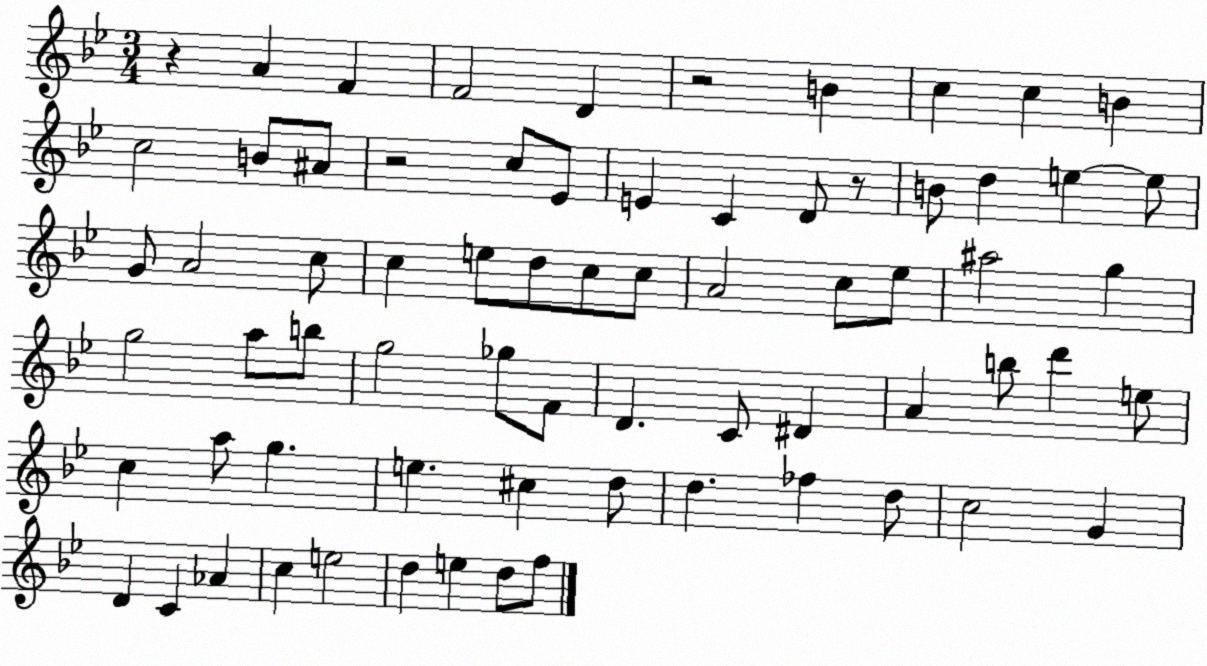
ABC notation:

X:1
T:
M:3/4
L:1/8
K:Bb
z2 A2 F2 | F4 D2 | z4 =B2 | c2 c2 =B2 |
c4 =B ^A | z4 c E | =E2 C2 D z | =B d2 =e2- =e |
G A4 c | c2 =e d c c | A4 c e | ^a4 g2 |
g4 a =b | g4 _g F | D3 C ^D2 | A2 =b d'2 =e |
c2 a g3 | =e3 ^c2 d | d3 _f2 d | c4 G2 |
D2 C2 _A2 | c2 =e4 | d2 =e2 d f |]